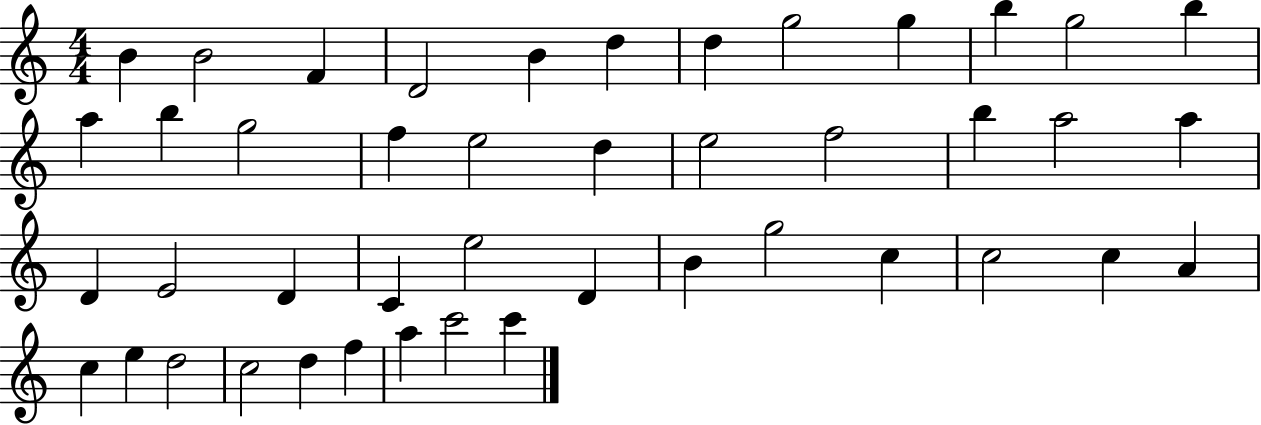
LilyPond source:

{
  \clef treble
  \numericTimeSignature
  \time 4/4
  \key c \major
  b'4 b'2 f'4 | d'2 b'4 d''4 | d''4 g''2 g''4 | b''4 g''2 b''4 | \break a''4 b''4 g''2 | f''4 e''2 d''4 | e''2 f''2 | b''4 a''2 a''4 | \break d'4 e'2 d'4 | c'4 e''2 d'4 | b'4 g''2 c''4 | c''2 c''4 a'4 | \break c''4 e''4 d''2 | c''2 d''4 f''4 | a''4 c'''2 c'''4 | \bar "|."
}